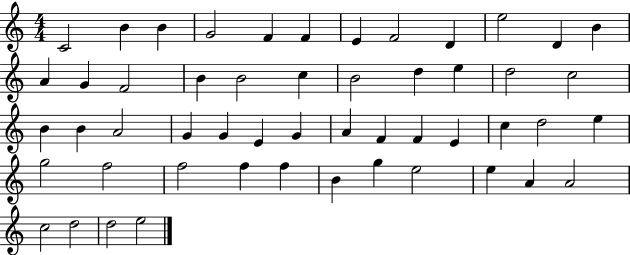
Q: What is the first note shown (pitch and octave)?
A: C4